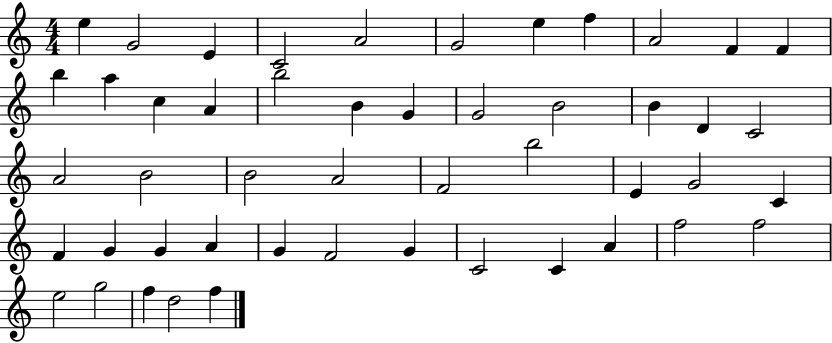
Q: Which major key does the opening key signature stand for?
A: C major